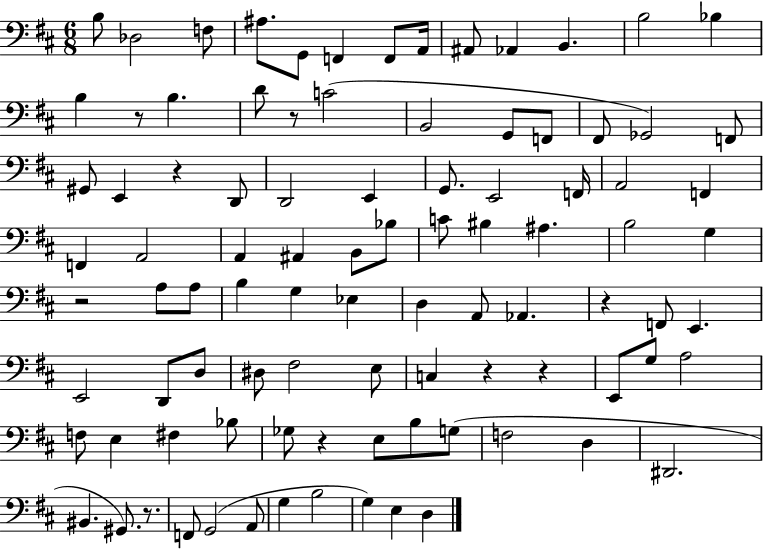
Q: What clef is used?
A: bass